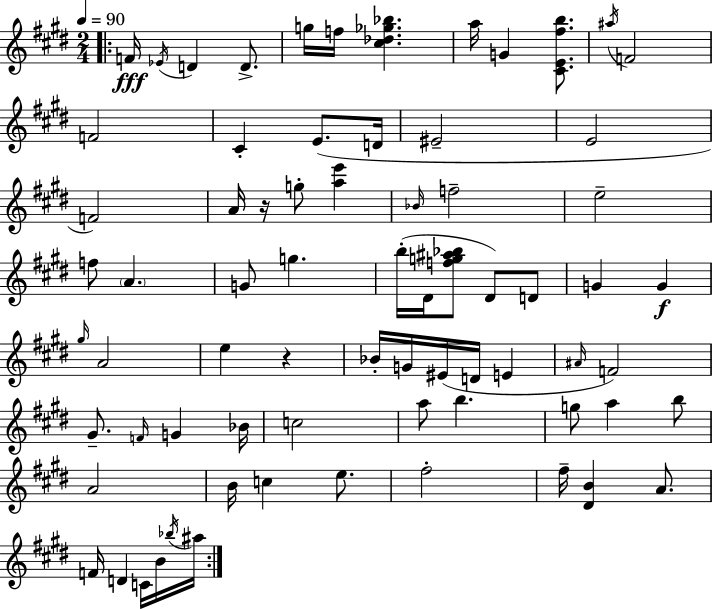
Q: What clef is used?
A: treble